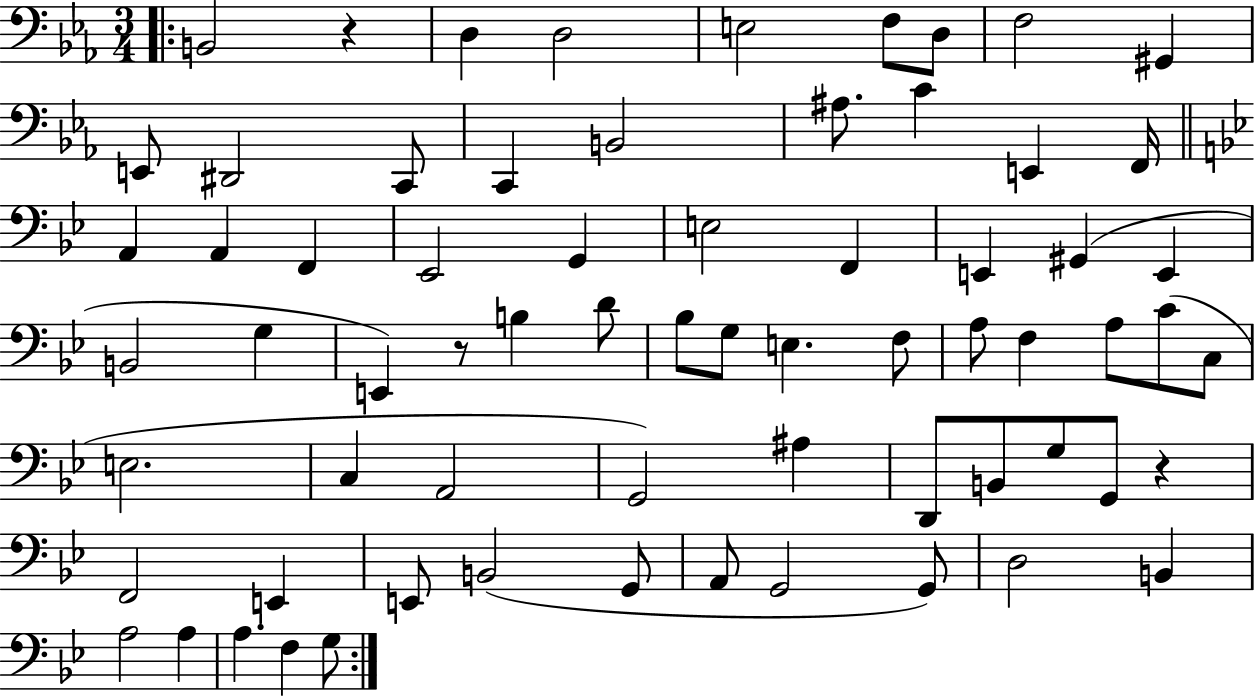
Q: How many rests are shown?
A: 3